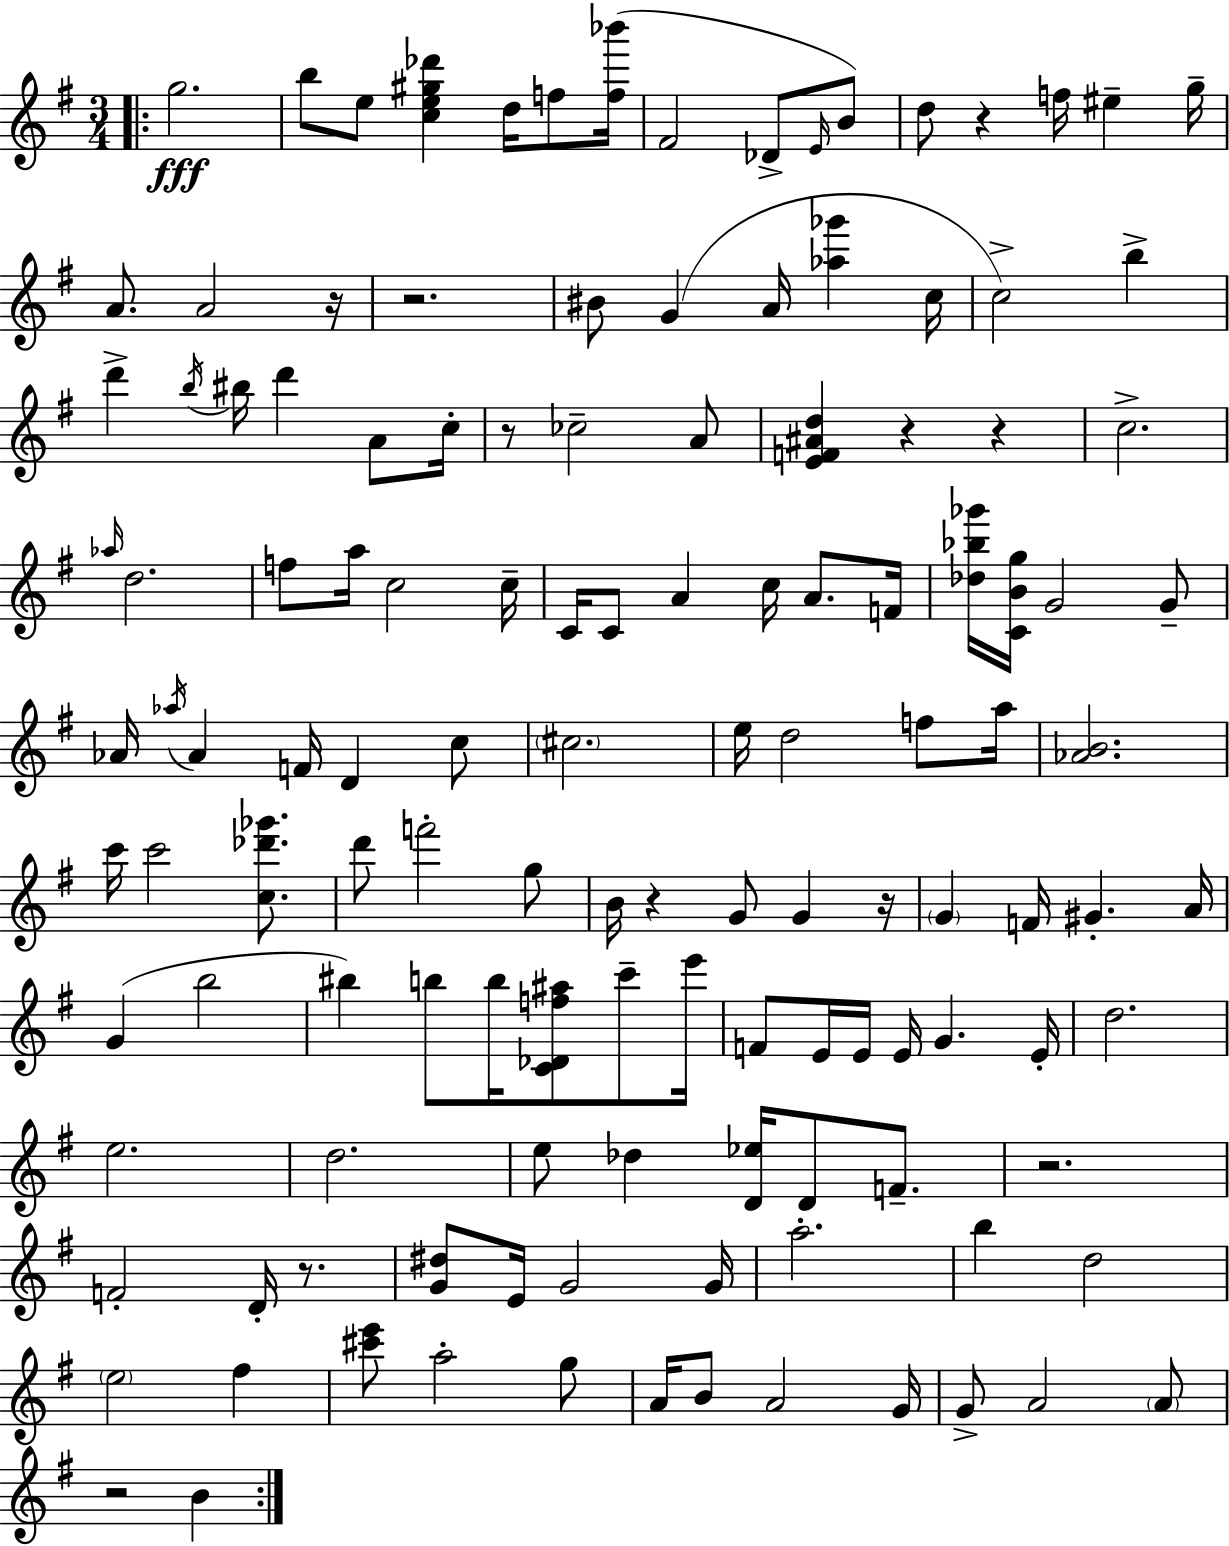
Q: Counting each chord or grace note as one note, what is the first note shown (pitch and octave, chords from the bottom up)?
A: G5